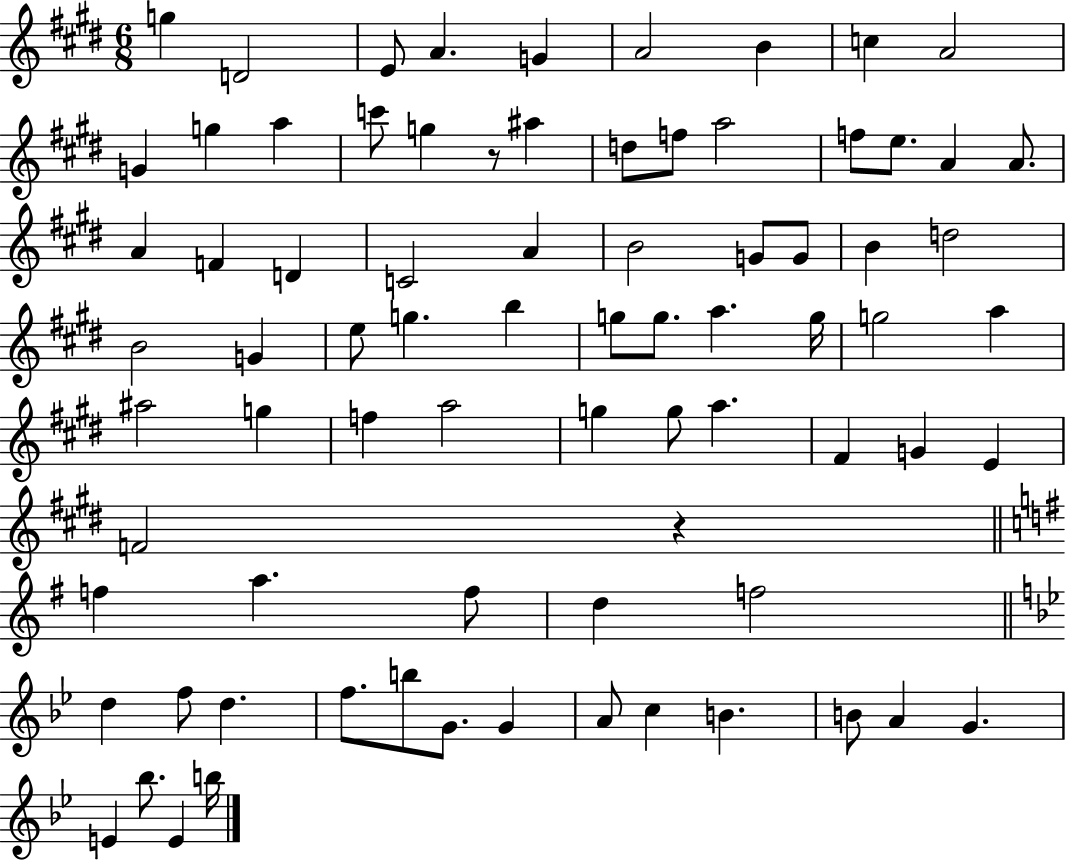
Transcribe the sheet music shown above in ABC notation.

X:1
T:
M:6/8
L:1/8
K:E
=g2 =D4 | E A3 =G2 | A4 B2 | =c2 A4 |
=G2 =g2 a2 | =c' =g2 z ^a2 | =d =f a4 | =f e3/2 A2 A3/2 |
A2 =F2 =D2 | =C4 A2 | B4 =G =G | B2 =d4 |
B4 =G2 | e =g3 b2 | =g =g3/2 a3 =g/2 | =g4 a2 |
^a4 =g2 | =f2 a4 | =g2 =g a3 | F2 =G2 E2 |
=F4 z2 ||
K:G
=f2 a3 =f | d2 =f4 ||
K:Gm
d2 f d3 | f3/2 =b G3/2 G2 | A c2 =B3 | =B A2 G3 |
=E2 b3/2 =E2 =b/2 |]